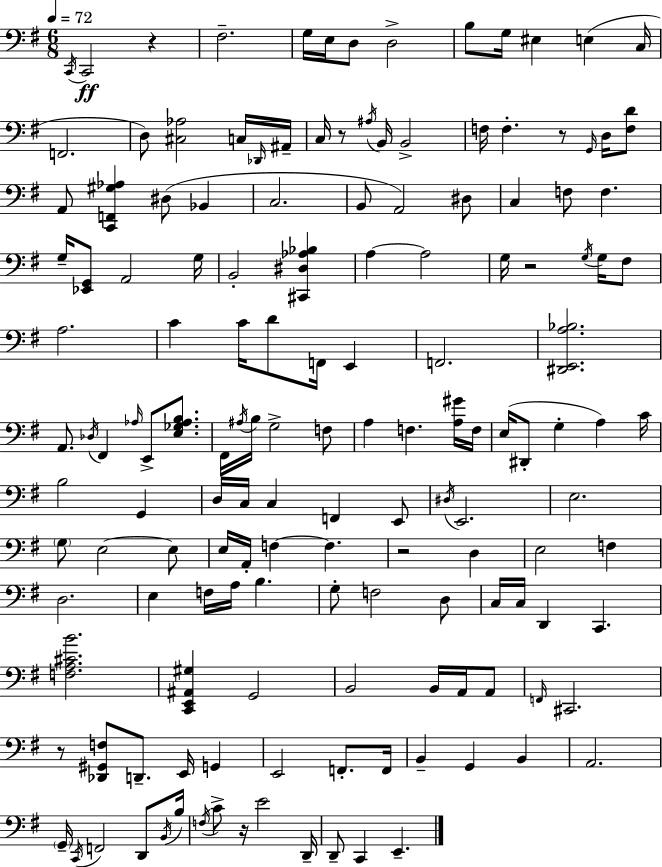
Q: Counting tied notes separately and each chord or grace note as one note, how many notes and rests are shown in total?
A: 150